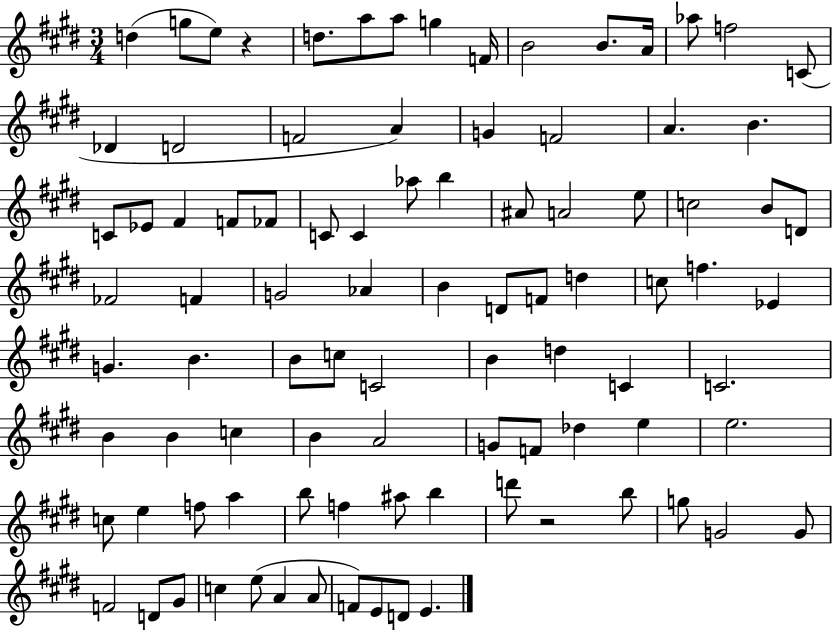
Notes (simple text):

D5/q G5/e E5/e R/q D5/e. A5/e A5/e G5/q F4/s B4/h B4/e. A4/s Ab5/e F5/h C4/e Db4/q D4/h F4/h A4/q G4/q F4/h A4/q. B4/q. C4/e Eb4/e F#4/q F4/e Fb4/e C4/e C4/q Ab5/e B5/q A#4/e A4/h E5/e C5/h B4/e D4/e Fb4/h F4/q G4/h Ab4/q B4/q D4/e F4/e D5/q C5/e F5/q. Eb4/q G4/q. B4/q. B4/e C5/e C4/h B4/q D5/q C4/q C4/h. B4/q B4/q C5/q B4/q A4/h G4/e F4/e Db5/q E5/q E5/h. C5/e E5/q F5/e A5/q B5/e F5/q A#5/e B5/q D6/e R/h B5/e G5/e G4/h G4/e F4/h D4/e G#4/e C5/q E5/e A4/q A4/e F4/e E4/e D4/e E4/q.